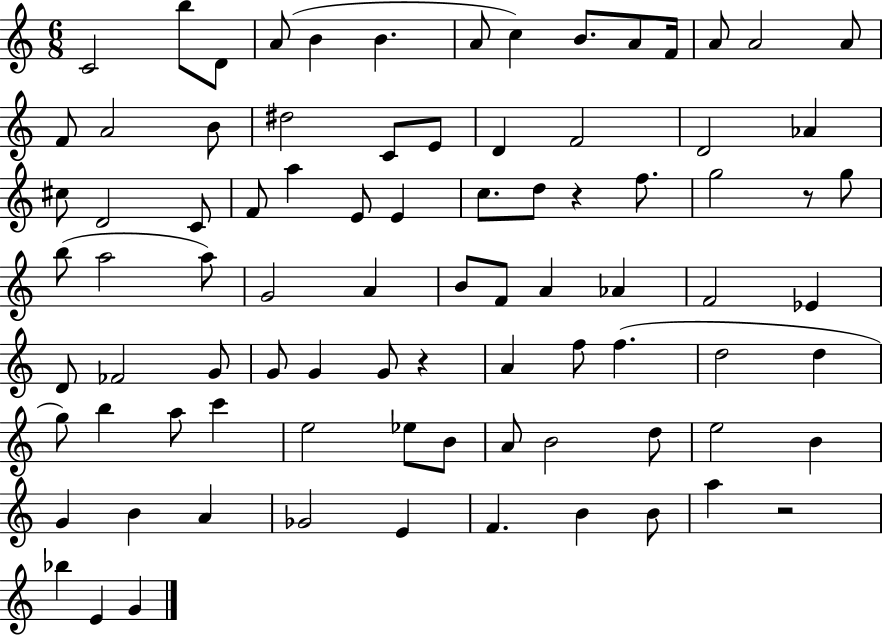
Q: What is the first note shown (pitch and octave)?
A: C4